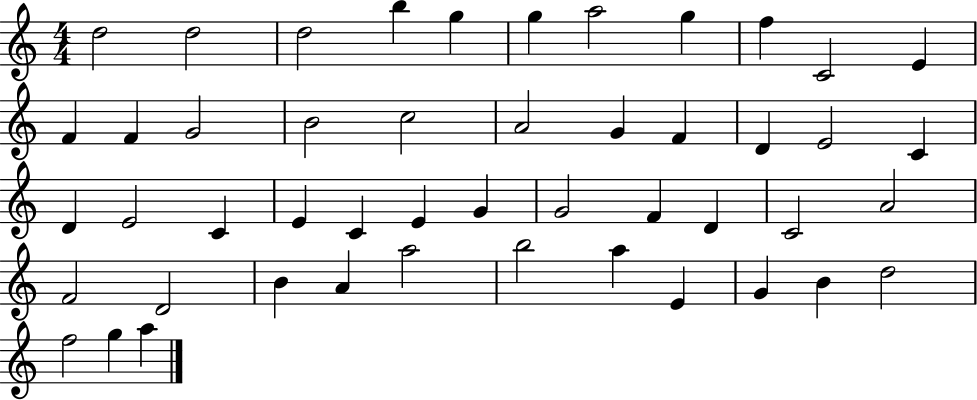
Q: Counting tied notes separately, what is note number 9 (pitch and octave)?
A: F5